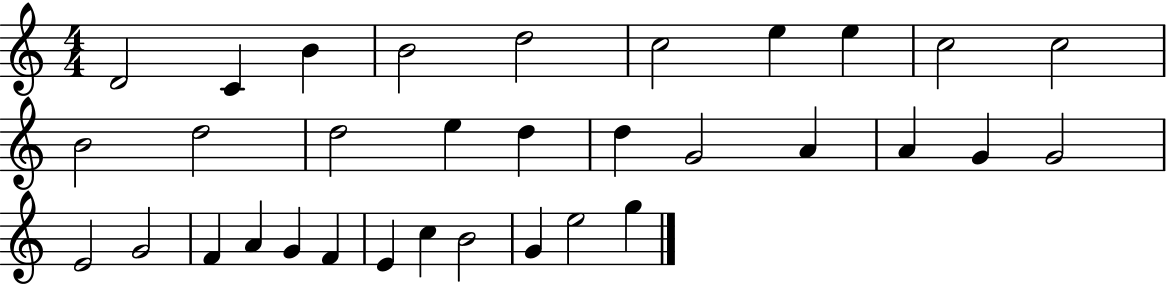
X:1
T:
M:4/4
L:1/8
K:C
D4 C2 B2 | B4 d4 | c4 e2 e2 | c4 c4 |
B4 d4 | d4 e2 d2 | d2 G4 A2 | A2 G2 G4 |
E4 G4 | F2 A2 G2 F2 | E2 c2 B4 | G2 e4 g2 |]